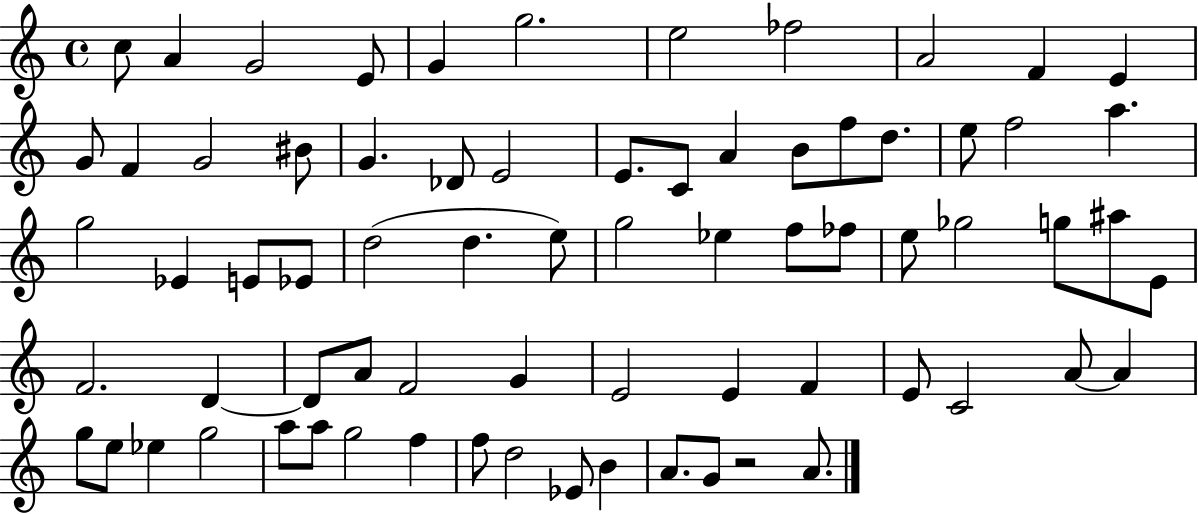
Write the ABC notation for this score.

X:1
T:
M:C
L:1/8
K:C
c A2 G4 E | G2 g6 | e4 _f4 | A4 F2 E2 |
G F2 G4 ^B | G3 _D E4 | E3/2 C A2 B f d3/2 | e f4 a3 |
g4 _E2 =E _E | (d4 d3 e) | g4 _e2 f _f | e _g4 =g ^a E |
F6 D2- | D A F4 G2 | E4 E2 F2 | E C4 A- A2 |
g e _e2 g4 | a a g4 f2 | f d4 _E B2 | A3/2 G z4 A3/2 |]